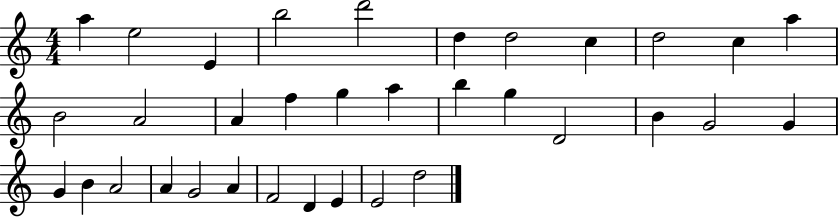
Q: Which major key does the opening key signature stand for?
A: C major